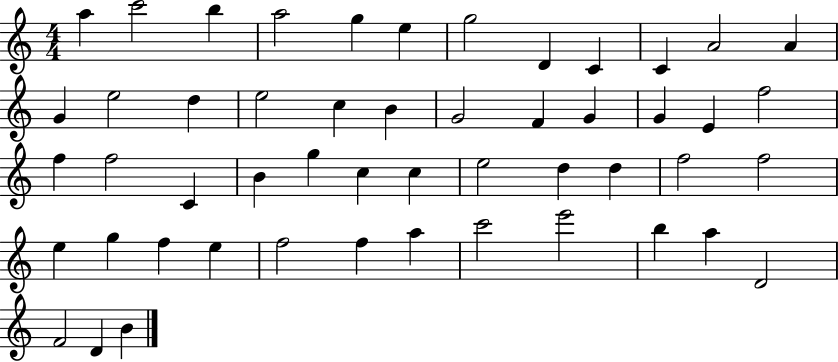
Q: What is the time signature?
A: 4/4